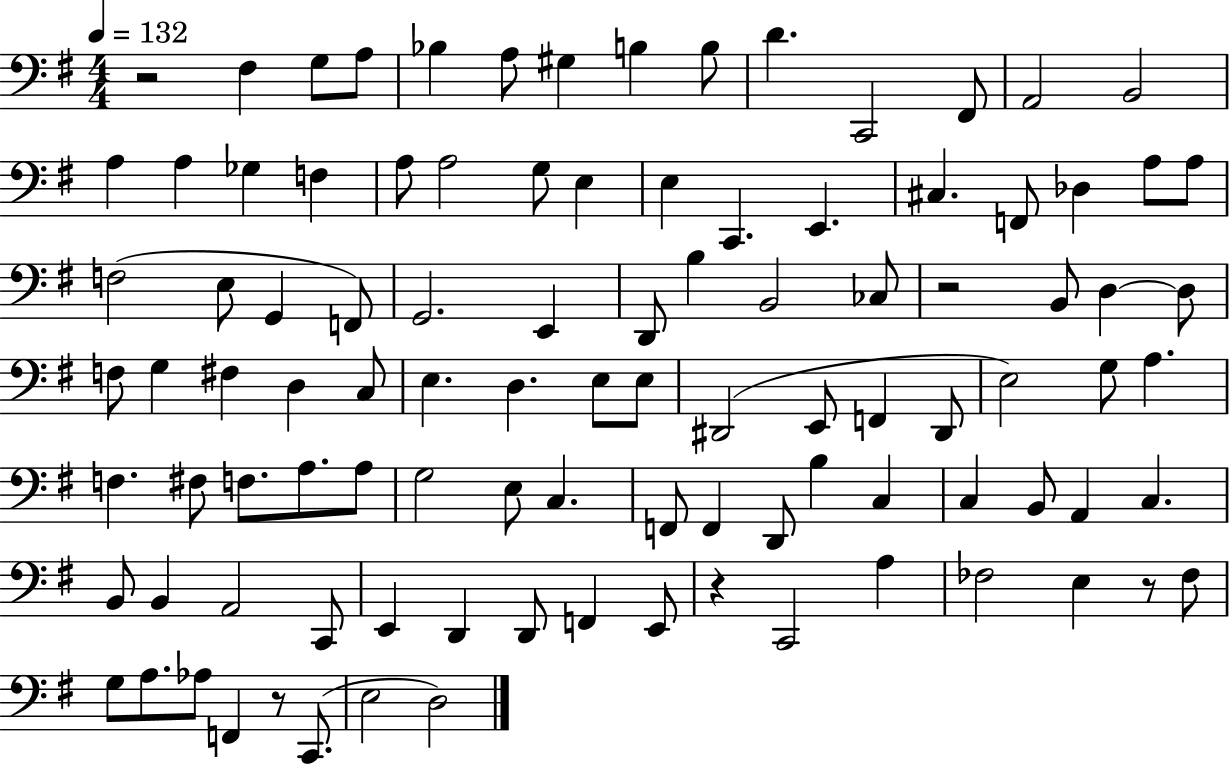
X:1
T:
M:4/4
L:1/8
Q:1/4=132
K:G clef=bass
z4 F,2 G, A, | _B,2 A, ^G,2 =B,2 =B, | D3 C,,4 F,, | A,,4 B,,4 |
A,2 A,2 _G,2 =F,2 | A, A,4 G, E,2 | E,2 C,,3 E,,3 | ^C,3 =F,, _D,2 A, A, |
(=F,4 E, G,,2 =F,,) | G,,6 E,,2 | D,, B,2 B,,4 _C, | z4 B,, D,2- D, |
=F, G,2 ^F,2 D,2 C, | E,3 D,3 E, E, | (^D,,4 E,, =F,,2 ^D,, | E,4) G, A,3 |
=F,3 ^F, =F,3/2 A,3/2 A, | G,4 E, C,3 | =F,, =F,,2 D,, B,2 C,2 | C,2 B,, A,,2 C,3 |
B,, B,,2 A,,4 C,, | E,,2 D,,2 D,, =F,,2 E,, | z2 C,,4 A,2 | _F,4 E,2 z _F, |
G, A,3/2 _A, =F,,2 z (C,,3/2 | E,4 D,4) |]